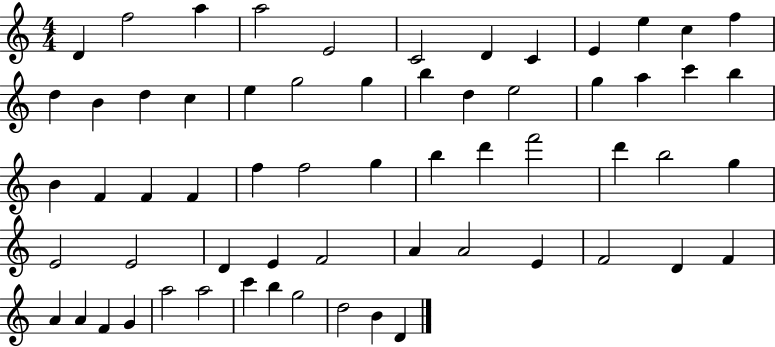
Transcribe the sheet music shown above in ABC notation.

X:1
T:
M:4/4
L:1/8
K:C
D2 f4 a2 | a4 E4 | C4 D2 C2 | E2 e2 c2 f2 |
d2 B2 d2 c2 | e2 g4 g2 | b2 d2 e4 | g2 a2 c'2 b2 |
B2 F2 F2 F2 | f2 f4 g2 | b2 d'2 f'4 | d'2 b4 g2 |
E4 E4 | D2 E2 F4 | A2 A4 E2 | F4 D2 F2 |
A2 A2 F2 G2 | a4 a4 | c'2 b2 g4 | d4 B2 D2 |]